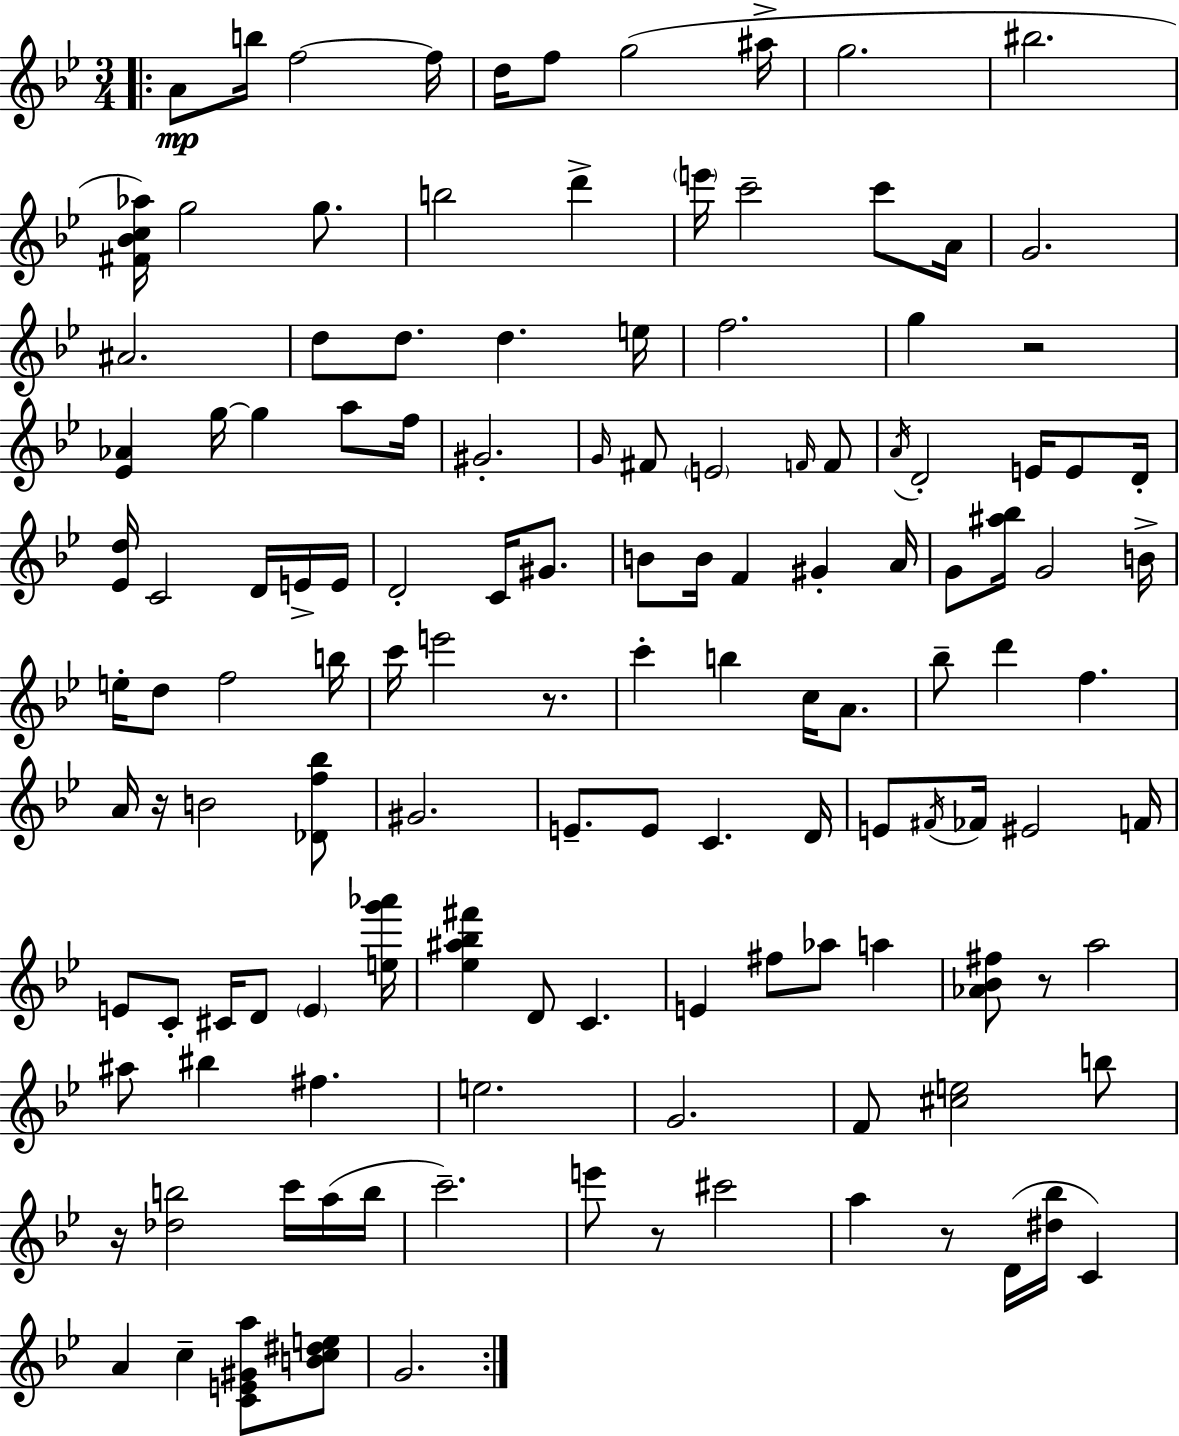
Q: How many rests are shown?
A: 7